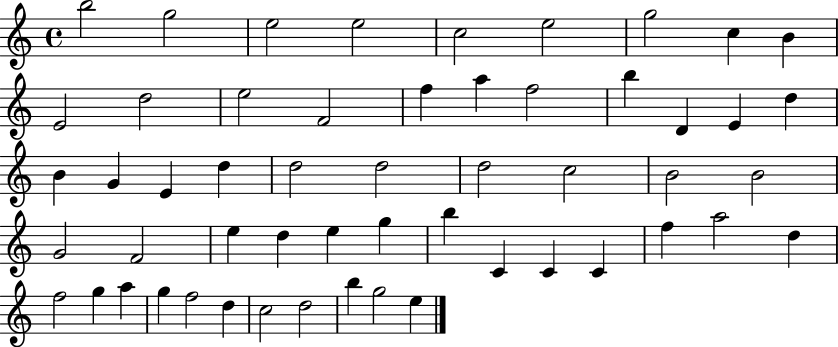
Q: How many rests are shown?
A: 0